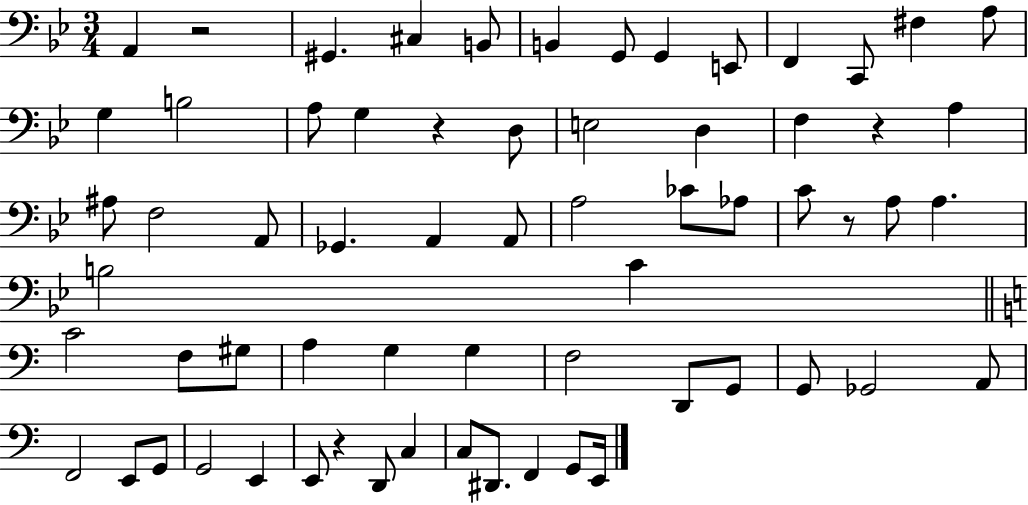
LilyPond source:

{
  \clef bass
  \numericTimeSignature
  \time 3/4
  \key bes \major
  a,4 r2 | gis,4. cis4 b,8 | b,4 g,8 g,4 e,8 | f,4 c,8 fis4 a8 | \break g4 b2 | a8 g4 r4 d8 | e2 d4 | f4 r4 a4 | \break ais8 f2 a,8 | ges,4. a,4 a,8 | a2 ces'8 aes8 | c'8 r8 a8 a4. | \break b2 c'4 | \bar "||" \break \key a \minor c'2 f8 gis8 | a4 g4 g4 | f2 d,8 g,8 | g,8 ges,2 a,8 | \break f,2 e,8 g,8 | g,2 e,4 | e,8 r4 d,8 c4 | c8 dis,8. f,4 g,8 e,16 | \break \bar "|."
}